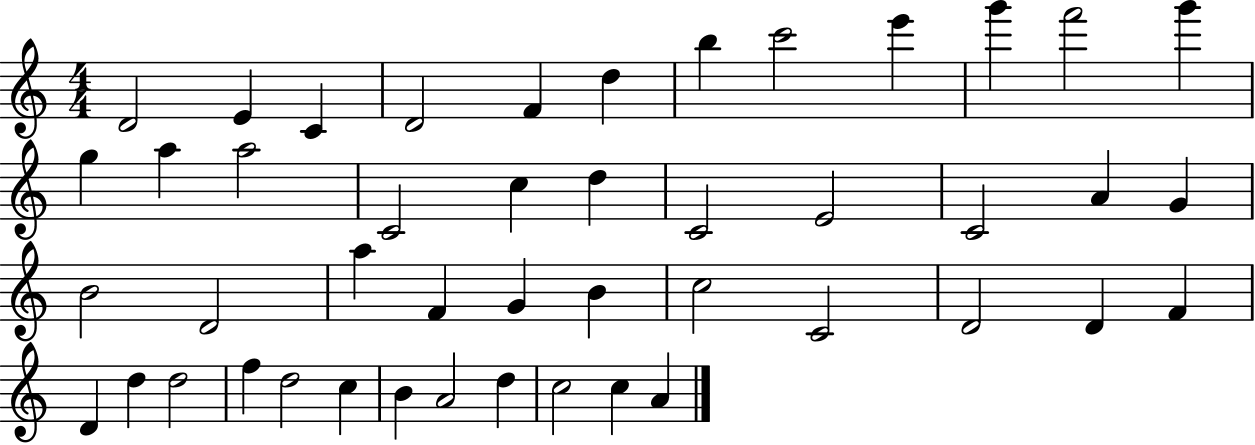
D4/h E4/q C4/q D4/h F4/q D5/q B5/q C6/h E6/q G6/q F6/h G6/q G5/q A5/q A5/h C4/h C5/q D5/q C4/h E4/h C4/h A4/q G4/q B4/h D4/h A5/q F4/q G4/q B4/q C5/h C4/h D4/h D4/q F4/q D4/q D5/q D5/h F5/q D5/h C5/q B4/q A4/h D5/q C5/h C5/q A4/q